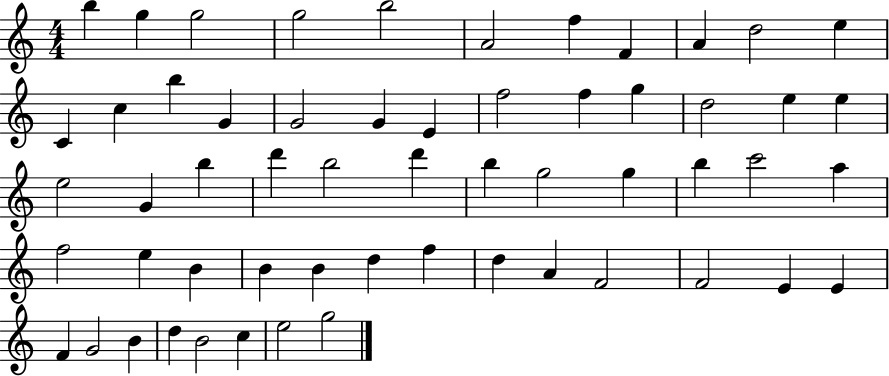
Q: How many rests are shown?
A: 0